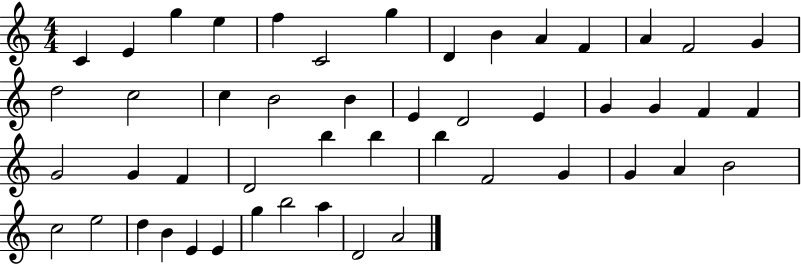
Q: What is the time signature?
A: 4/4